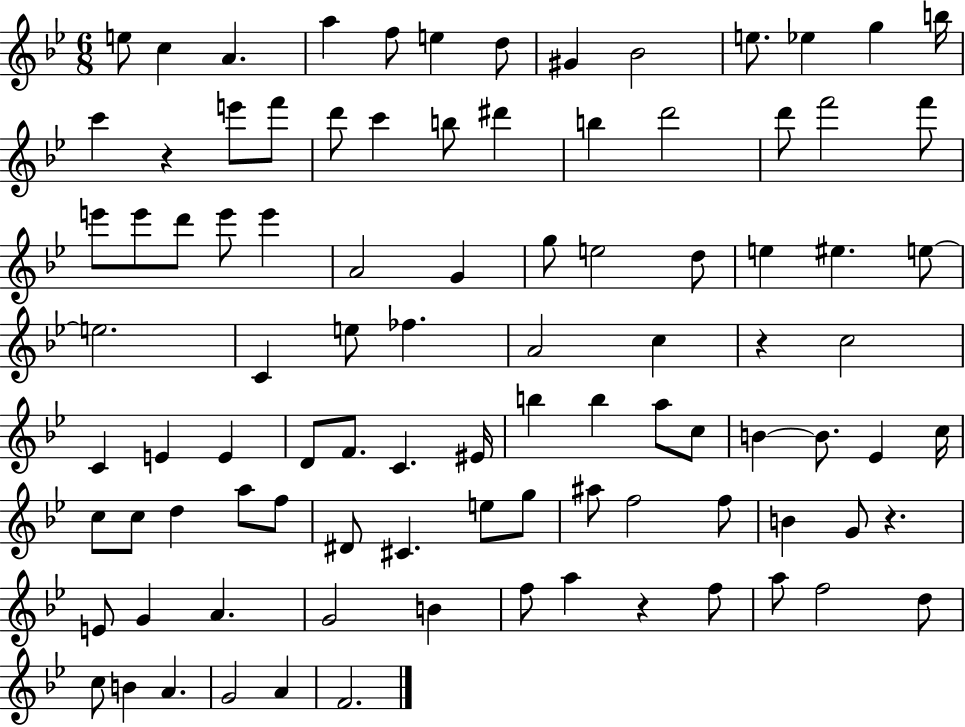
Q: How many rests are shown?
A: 4